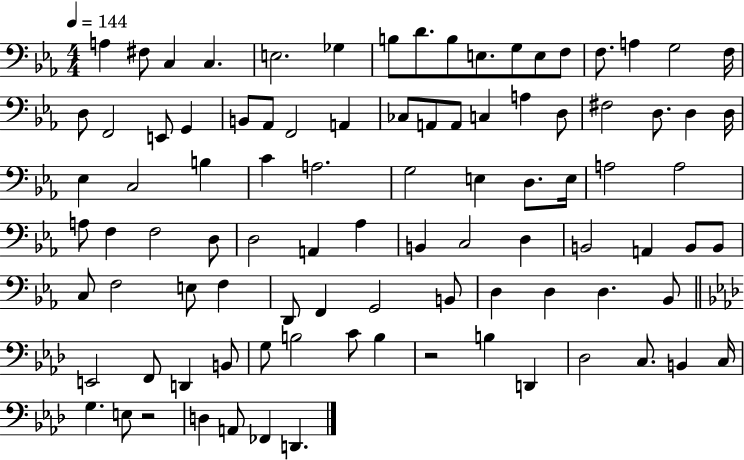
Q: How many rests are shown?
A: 2